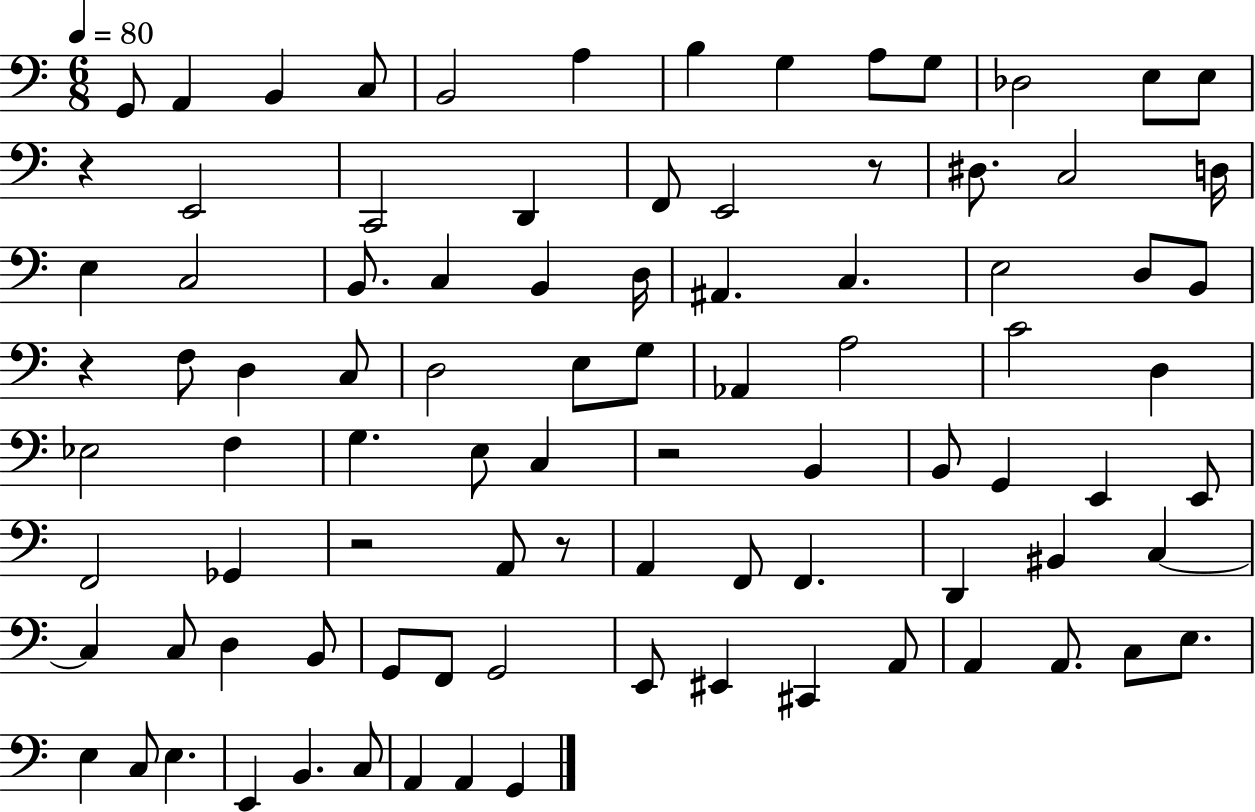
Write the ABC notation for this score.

X:1
T:
M:6/8
L:1/8
Q:1/4=80
K:C clef=bass
G,, A,,2 B,,2 C, | B,,4 A,2 | B,2 G,2 A, G, | _D,4 E, E, |
z2 E,,4 | C,,4 D,,2 | F,, E,,4 z | ^D,3/2 C,4 =D,/2 |
E,2 C,4 | B,,3/2 C,2 B,,2 D,/2 | ^A,,3 C,3 | E,4 D, B,, |
z2 F, D,2 C, | D,4 E, G, | _A,,2 =A,4 | C4 D,2 |
_E,4 F,2 | G,3 E, C,2 | z4 B,,2 | B,, G,,2 E,,2 E,, |
F,,4 _G,,2 | z4 A,, z | A,,2 F,, F,,3 | D,,2 ^B,,2 C,2- |
C,2 C, D,2 B,, | G,, F,, G,,4 | E,, ^E,,2 ^C,,2 A,, | A,,2 A,,3/2 C, E,3/2 |
E,2 C, E,3 | E,,2 B,,3 C, | A,,2 A,,2 G,,2 |]